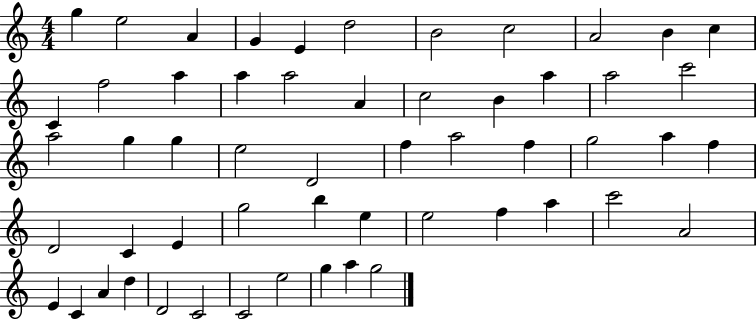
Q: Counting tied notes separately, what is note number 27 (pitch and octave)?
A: D4